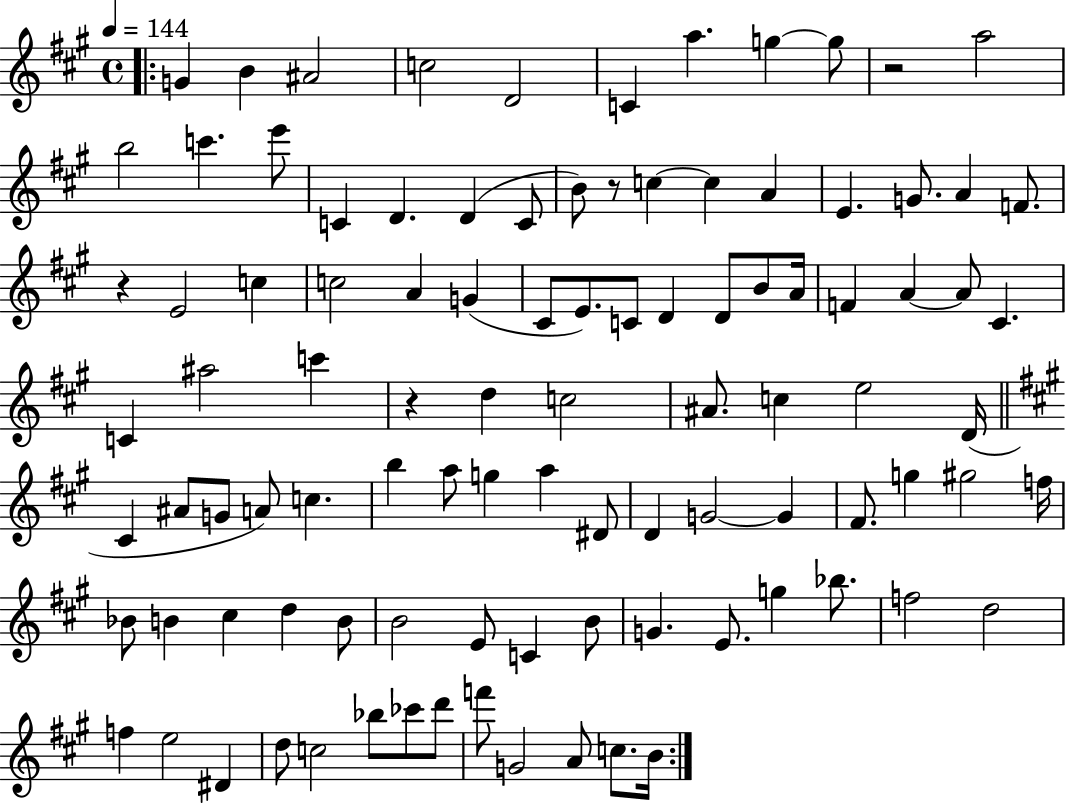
G4/q B4/q A#4/h C5/h D4/h C4/q A5/q. G5/q G5/e R/h A5/h B5/h C6/q. E6/e C4/q D4/q. D4/q C4/e B4/e R/e C5/q C5/q A4/q E4/q. G4/e. A4/q F4/e. R/q E4/h C5/q C5/h A4/q G4/q C#4/e E4/e. C4/e D4/q D4/e B4/e A4/s F4/q A4/q A4/e C#4/q. C4/q A#5/h C6/q R/q D5/q C5/h A#4/e. C5/q E5/h D4/s C#4/q A#4/e G4/e A4/e C5/q. B5/q A5/e G5/q A5/q D#4/e D4/q G4/h G4/q F#4/e. G5/q G#5/h F5/s Bb4/e B4/q C#5/q D5/q B4/e B4/h E4/e C4/q B4/e G4/q. E4/e. G5/q Bb5/e. F5/h D5/h F5/q E5/h D#4/q D5/e C5/h Bb5/e Cb6/e D6/e F6/e G4/h A4/e C5/e. B4/s